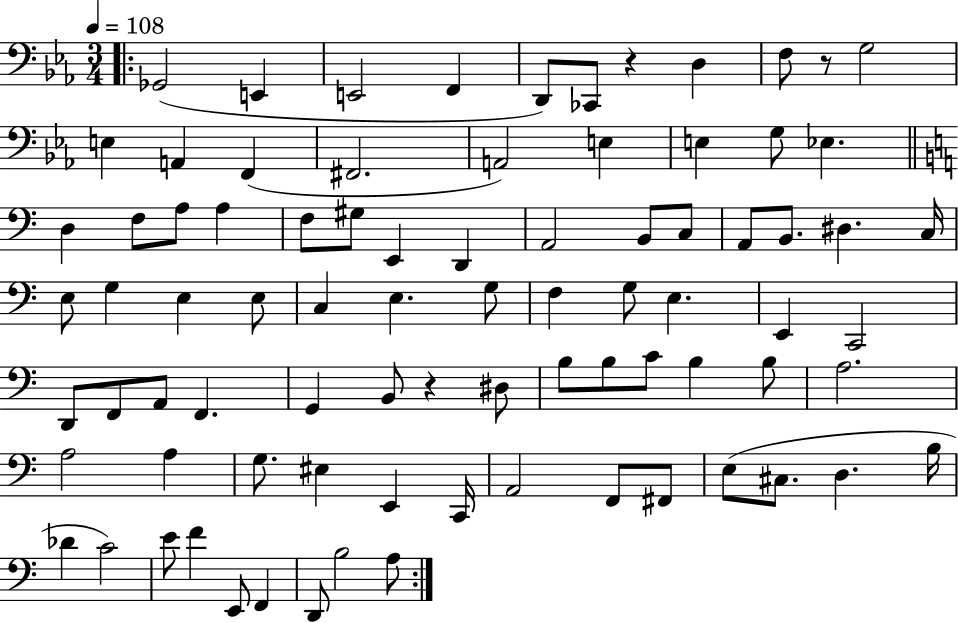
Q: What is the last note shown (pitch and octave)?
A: A3